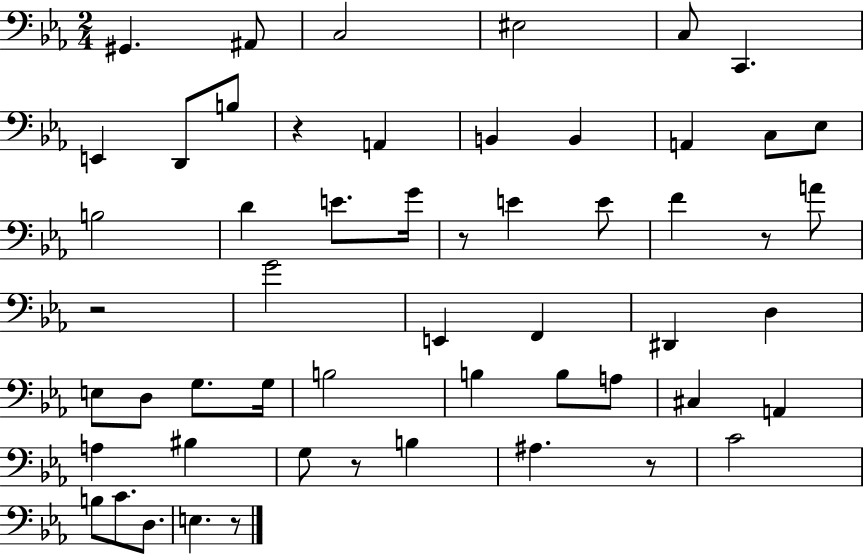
G#2/q. A#2/e C3/h E#3/h C3/e C2/q. E2/q D2/e B3/e R/q A2/q B2/q B2/q A2/q C3/e Eb3/e B3/h D4/q E4/e. G4/s R/e E4/q E4/e F4/q R/e A4/e R/h G4/h E2/q F2/q D#2/q D3/q E3/e D3/e G3/e. G3/s B3/h B3/q B3/e A3/e C#3/q A2/q A3/q B#3/q G3/e R/e B3/q A#3/q. R/e C4/h B3/e C4/e. D3/e. E3/q. R/e